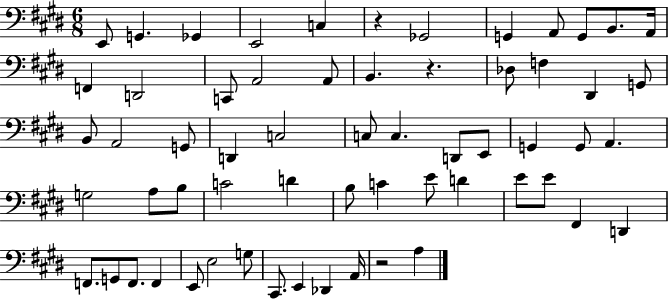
X:1
T:
M:6/8
L:1/8
K:E clef=bass
E,, =G,,3 _G,,2 | E,,4 =C,2 | z2 _G,,4 | =G,,2 A,, =G,, B,,3/2 A,,/2 |
=F,,2 =D,,4 | =C,, A,,4 A,, | B,,3 z3 | _D, =F,2 ^D,,2 =G,, |
B,, A,,4 =G,, | =D,,2 =C,4 | =C, =C,3 =D,, E,, | =G,,2 =G,, A,,3 |
=G,4 A, B, | =C4 =D2 | B, =C2 E =D2 | E E F,,2 =D,,2 |
=F,,3/2 =G,, =F,,3/2 =F,,2 | E,, E,4 =G, | C,,3/2 E,,2 _D,,2 A,,/2 | z4 A,2 |]